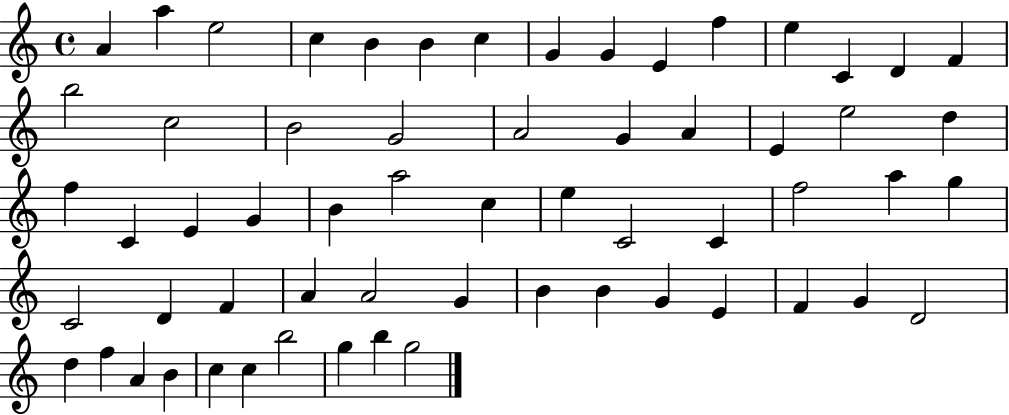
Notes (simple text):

A4/q A5/q E5/h C5/q B4/q B4/q C5/q G4/q G4/q E4/q F5/q E5/q C4/q D4/q F4/q B5/h C5/h B4/h G4/h A4/h G4/q A4/q E4/q E5/h D5/q F5/q C4/q E4/q G4/q B4/q A5/h C5/q E5/q C4/h C4/q F5/h A5/q G5/q C4/h D4/q F4/q A4/q A4/h G4/q B4/q B4/q G4/q E4/q F4/q G4/q D4/h D5/q F5/q A4/q B4/q C5/q C5/q B5/h G5/q B5/q G5/h